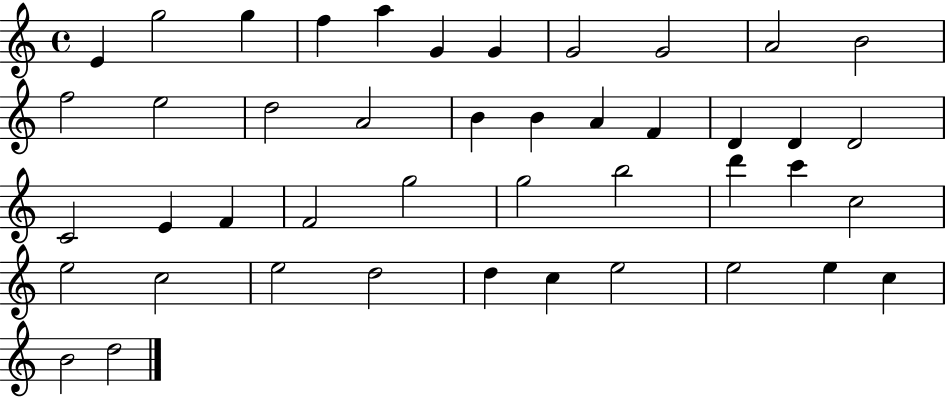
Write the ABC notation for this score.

X:1
T:
M:C
L:1/8
K:C
E2 g4 g2 | f2 a2 G2 G2 | G4 G4 | A4 B4 |
f4 e4 | d4 A4 | B2 B2 A2 F2 | D2 D2 D4 |
C4 E2 F2 | F4 g4 | g4 b4 | d'2 c'2 c4 |
e4 c4 | e4 d4 | d2 c2 e4 | e4 e2 c2 |
B4 d4 |]